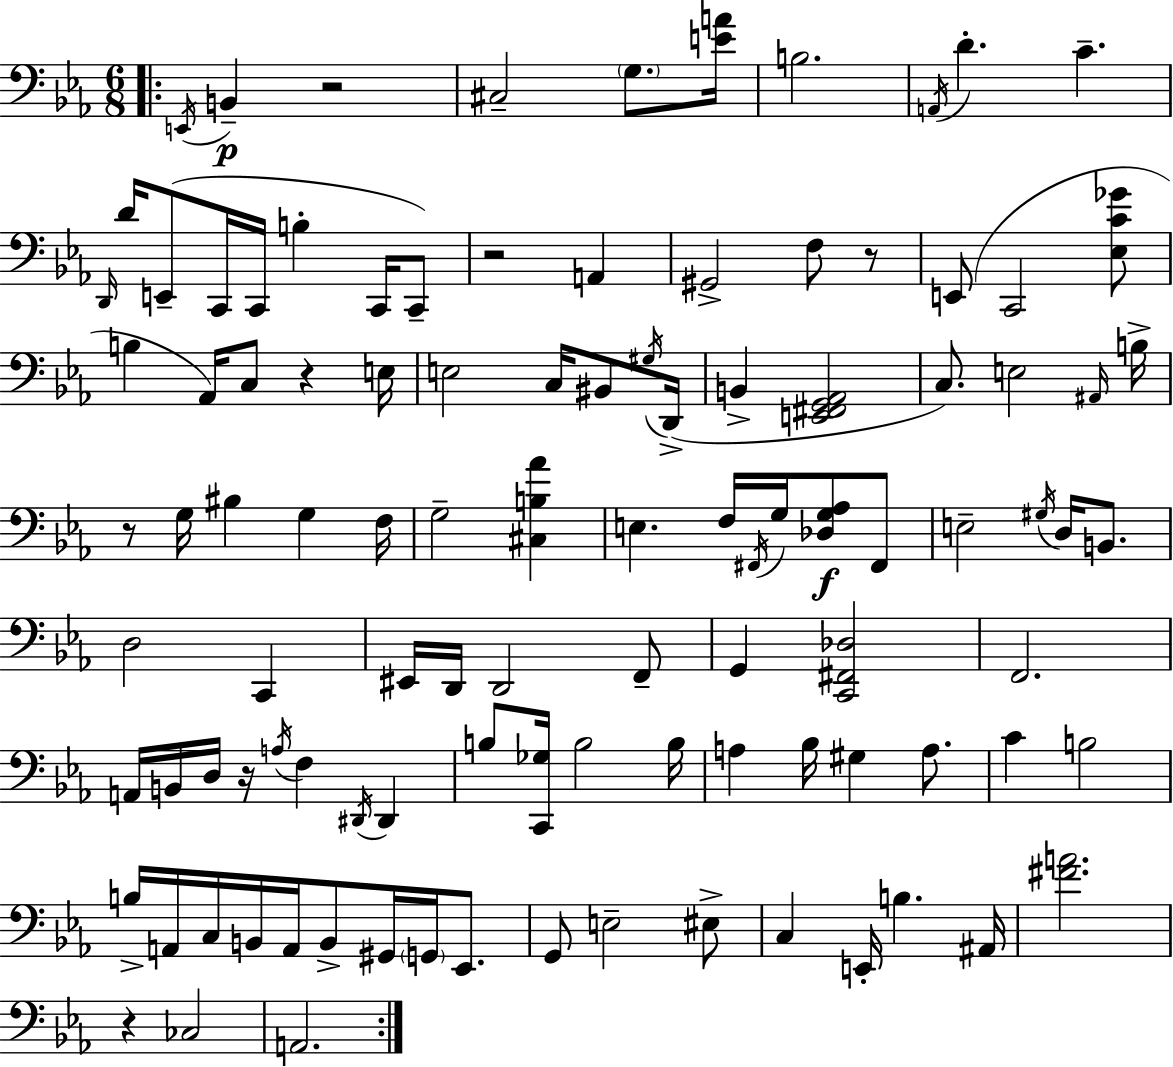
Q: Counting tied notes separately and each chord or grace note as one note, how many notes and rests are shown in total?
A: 106